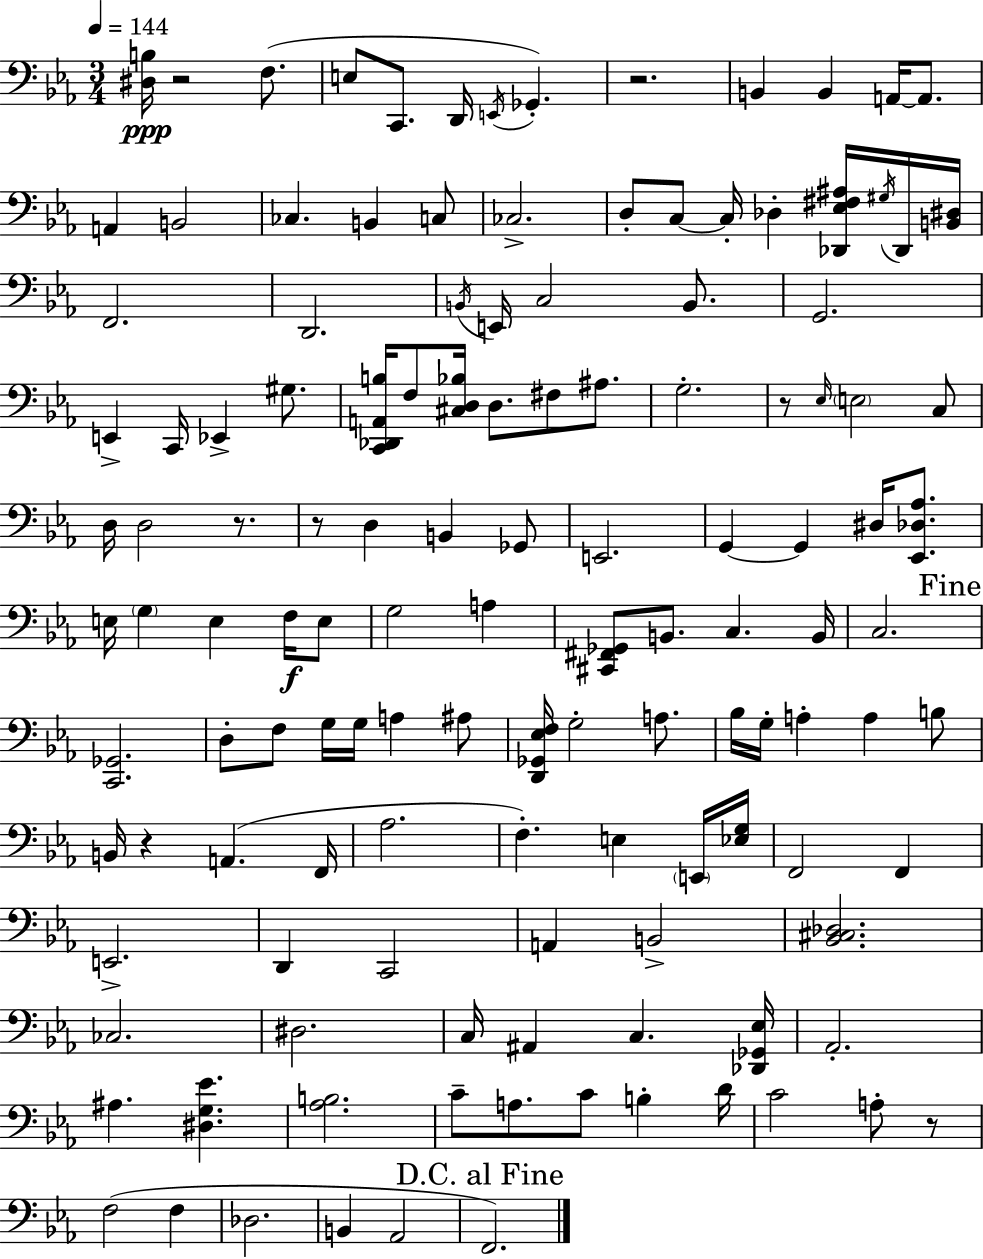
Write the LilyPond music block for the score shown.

{
  \clef bass
  \numericTimeSignature
  \time 3/4
  \key ees \major
  \tempo 4 = 144
  <dis b>16\ppp r2 f8.( | e8 c,8. d,16 \acciaccatura { e,16 } ges,4.-.) | r2. | b,4 b,4 a,16~ a,8. | \break a,4 b,2 | ces4. b,4 c8 | ces2.-> | d8-. c8~ c16-. des4-. <des, ees fis ais>16 \acciaccatura { gis16 } des,16 <b, dis>16 | \break f,2. | d,2. | \acciaccatura { b,16 } e,16 c2 b,8. | g,2. | \break e,4-> c,16 ees,4-> gis8. | <c, des, a, b>16 f8 <cis d bes>16 d8. fis8 ais8. | g2.-. | r8 \grace { ees16 } \parenthesize e2 c8 | \break d16 d2 r8. | r8 d4 b,4 ges,8 | e,2. | g,4~ g,4 dis16 <ees, des aes>8. | \break e16 \parenthesize g4 e4 f16\f e8 | g2 a4 | <cis, fis, ges,>8 b,8. c4. b,16 | c2. | \break \once \override Score.RehearsalMark.break-visibility = #begin-of-line-invisible \once \override Score.RehearsalMark.self-alignment-X = #RIGHT \mark "Fine" <c, ges,>2. | d8-. f8 g16 g16 a4 ais8 | <d, ges, ees f>16 g2-. a8. | bes16 g16-. a4-. a4 b8 | \break b,16 r4 a,4.( f,16 | aes2. | f4.-.) e4 \parenthesize e,16 <ees g>16 | f,2 f,4 | \break e,2.-> | d,4 c,2 | a,4 b,2-> | <bes, cis des>2. | \break ces2. | dis2. | c16 ais,4 c4. <des, ges, ees>16 | aes,2.-. | \break ais4. <dis g ees'>4. | <aes b>2. | c'8-- a8. c'8 b4-. d'16 | c'2 a8-. r8 | \break f2( f4 | des2. | b,4 aes,2 | f,2.) | \break \once \override Score.RehearsalMark.break-visibility = #begin-of-line-invisible \once \override Score.RehearsalMark.self-alignment-X = #RIGHT \mark "D.C. al Fine" \bar "|."
}